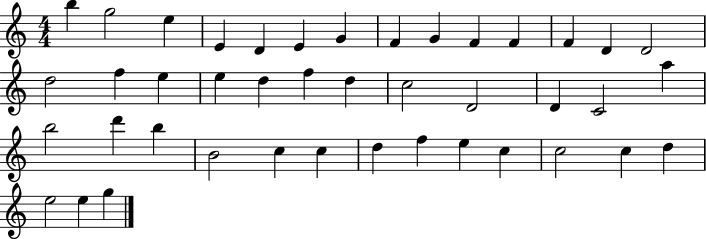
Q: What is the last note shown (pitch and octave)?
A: G5